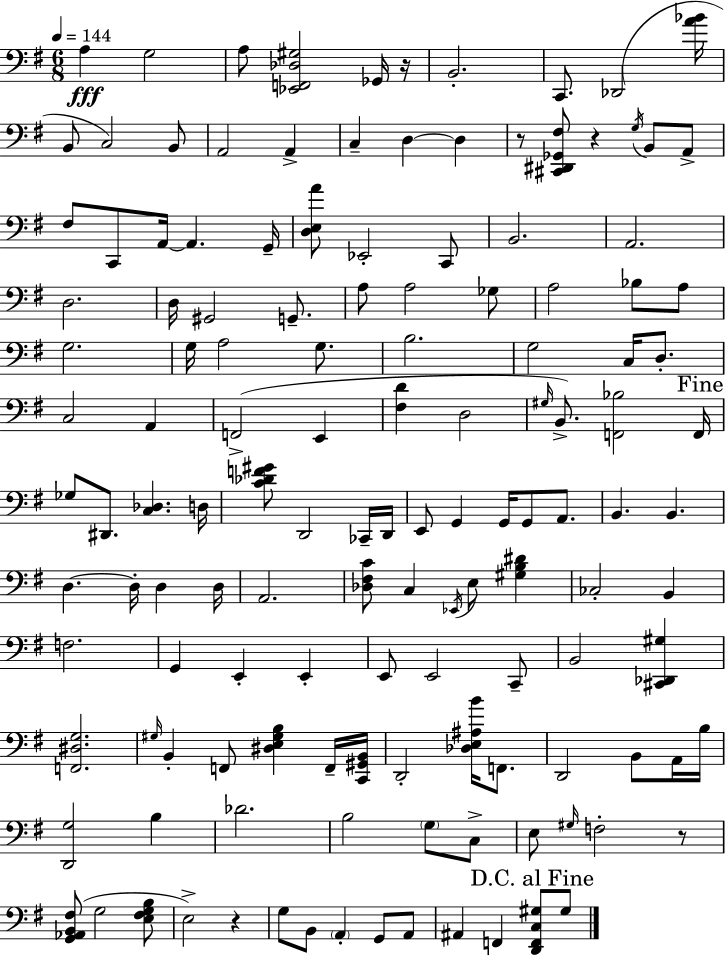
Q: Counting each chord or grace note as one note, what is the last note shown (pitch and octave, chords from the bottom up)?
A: G#3